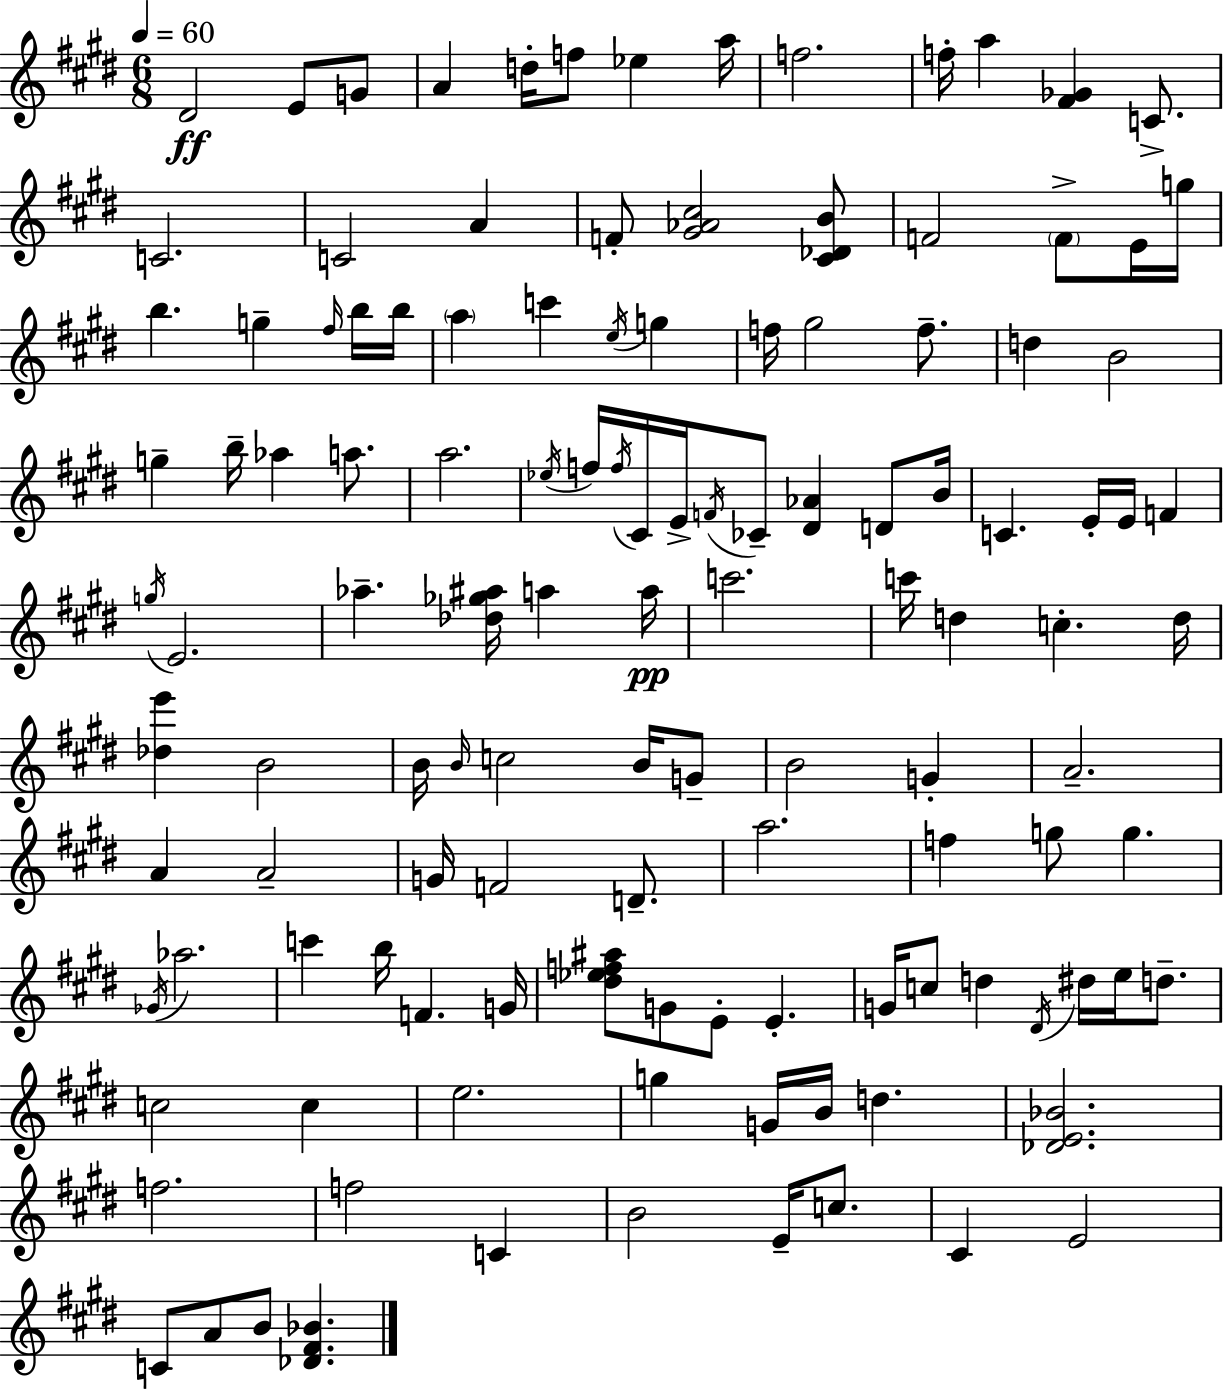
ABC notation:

X:1
T:
M:6/8
L:1/8
Q:1/4=60
K:E
!ff!D4 E =G | A2 .=d/2 =f _e2 a/2 | =f6 | .=f/2 a2 [^F_G]2 !accent!=C3/2 |
=C6 | =C4 A2 | .=F [G_Ac]4 [C_DB] | =F4 !accent!=F E/2 =g/2 |
b3 !tenuto!=g2 {f/2} b/2 b/2 | a2 =c'2 {/e/2} =g2 | =f/2 g4 !tenuto!=f3/2 | =d2 B4 |
!tenuto!=g2 !tenuto!b/2 _a2 =a3/2 | a6 | {/_e/2} =f/2 {/=f/2} C/2 !accent!=E/2 {/=F/2} !tenuto!_C [D_A]2 =D B/2 | =C3 .E/2 E/2 =F2 |
{/=g/2} E6 | !tenuto!_a3 [_d_g^a]/2 =a2 !pp!=a/2 | =c'6 | =c'/2 =d2 .=c3 =d/2 |
[_de']2 B4 | B/2 {B/2} =c4 B/2 !tenuto!=G | B4 .=G2 | !tenuto!A6 |
A2 !tenuto!A4 | =G/2 =F4 !tenuto!=D3/2 | a6 | =f2 =g =g3 |
{/_G/2} _a6 | =c'2 b/2 =F3 =G/2 | [d_e=f^a] =G .=E .=E3 | =G/2 =c =d2 {/^D/2} ^d/2 e/2 !tenuto!=d3/2 |
=c4 =c2 | e6 | =g2 =G/2 B/2 =d3 | [_DE_B]6 |
=f6 | =f4 =C2 | B4 !tenuto!E/2 =c3/2 | C2 E4 |
=C A B [_DF_B]3 |]